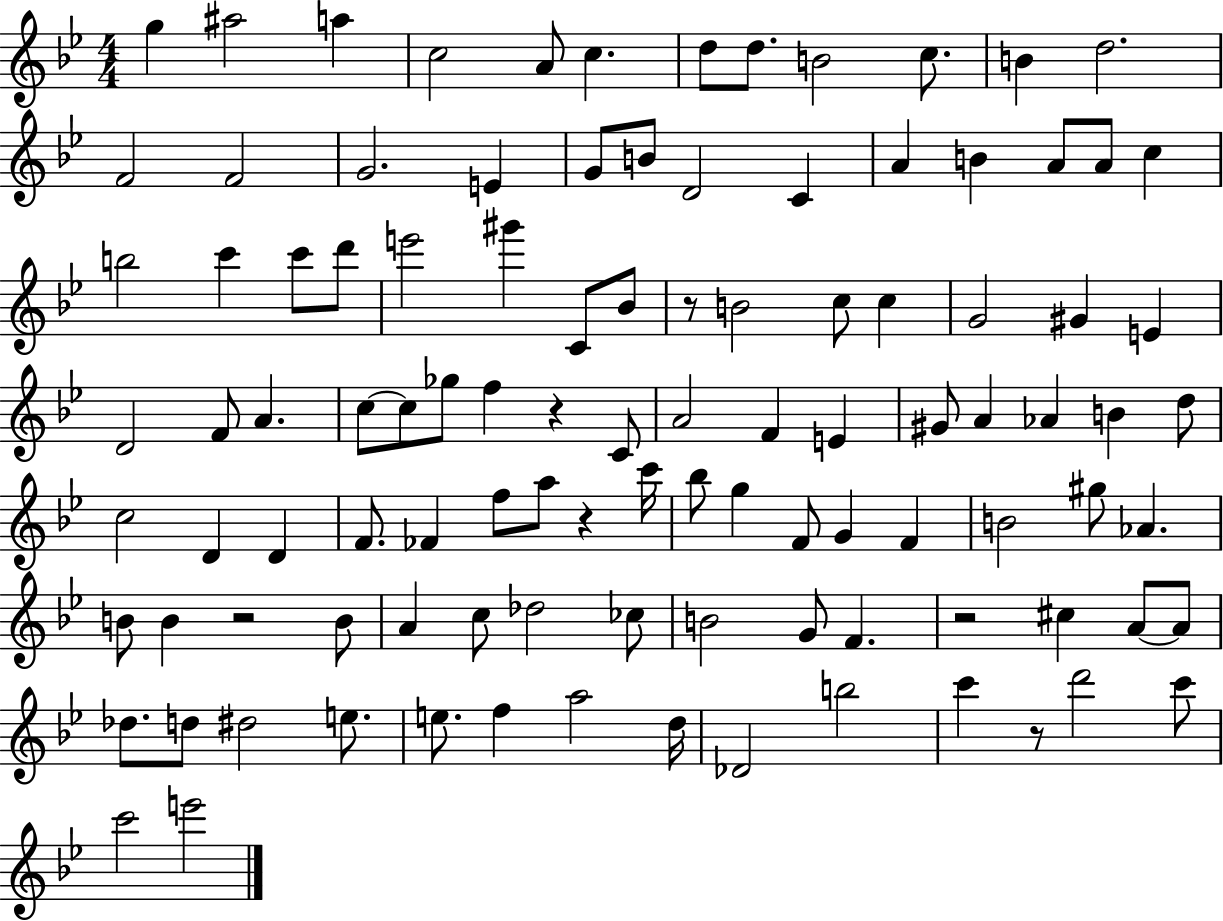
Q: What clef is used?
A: treble